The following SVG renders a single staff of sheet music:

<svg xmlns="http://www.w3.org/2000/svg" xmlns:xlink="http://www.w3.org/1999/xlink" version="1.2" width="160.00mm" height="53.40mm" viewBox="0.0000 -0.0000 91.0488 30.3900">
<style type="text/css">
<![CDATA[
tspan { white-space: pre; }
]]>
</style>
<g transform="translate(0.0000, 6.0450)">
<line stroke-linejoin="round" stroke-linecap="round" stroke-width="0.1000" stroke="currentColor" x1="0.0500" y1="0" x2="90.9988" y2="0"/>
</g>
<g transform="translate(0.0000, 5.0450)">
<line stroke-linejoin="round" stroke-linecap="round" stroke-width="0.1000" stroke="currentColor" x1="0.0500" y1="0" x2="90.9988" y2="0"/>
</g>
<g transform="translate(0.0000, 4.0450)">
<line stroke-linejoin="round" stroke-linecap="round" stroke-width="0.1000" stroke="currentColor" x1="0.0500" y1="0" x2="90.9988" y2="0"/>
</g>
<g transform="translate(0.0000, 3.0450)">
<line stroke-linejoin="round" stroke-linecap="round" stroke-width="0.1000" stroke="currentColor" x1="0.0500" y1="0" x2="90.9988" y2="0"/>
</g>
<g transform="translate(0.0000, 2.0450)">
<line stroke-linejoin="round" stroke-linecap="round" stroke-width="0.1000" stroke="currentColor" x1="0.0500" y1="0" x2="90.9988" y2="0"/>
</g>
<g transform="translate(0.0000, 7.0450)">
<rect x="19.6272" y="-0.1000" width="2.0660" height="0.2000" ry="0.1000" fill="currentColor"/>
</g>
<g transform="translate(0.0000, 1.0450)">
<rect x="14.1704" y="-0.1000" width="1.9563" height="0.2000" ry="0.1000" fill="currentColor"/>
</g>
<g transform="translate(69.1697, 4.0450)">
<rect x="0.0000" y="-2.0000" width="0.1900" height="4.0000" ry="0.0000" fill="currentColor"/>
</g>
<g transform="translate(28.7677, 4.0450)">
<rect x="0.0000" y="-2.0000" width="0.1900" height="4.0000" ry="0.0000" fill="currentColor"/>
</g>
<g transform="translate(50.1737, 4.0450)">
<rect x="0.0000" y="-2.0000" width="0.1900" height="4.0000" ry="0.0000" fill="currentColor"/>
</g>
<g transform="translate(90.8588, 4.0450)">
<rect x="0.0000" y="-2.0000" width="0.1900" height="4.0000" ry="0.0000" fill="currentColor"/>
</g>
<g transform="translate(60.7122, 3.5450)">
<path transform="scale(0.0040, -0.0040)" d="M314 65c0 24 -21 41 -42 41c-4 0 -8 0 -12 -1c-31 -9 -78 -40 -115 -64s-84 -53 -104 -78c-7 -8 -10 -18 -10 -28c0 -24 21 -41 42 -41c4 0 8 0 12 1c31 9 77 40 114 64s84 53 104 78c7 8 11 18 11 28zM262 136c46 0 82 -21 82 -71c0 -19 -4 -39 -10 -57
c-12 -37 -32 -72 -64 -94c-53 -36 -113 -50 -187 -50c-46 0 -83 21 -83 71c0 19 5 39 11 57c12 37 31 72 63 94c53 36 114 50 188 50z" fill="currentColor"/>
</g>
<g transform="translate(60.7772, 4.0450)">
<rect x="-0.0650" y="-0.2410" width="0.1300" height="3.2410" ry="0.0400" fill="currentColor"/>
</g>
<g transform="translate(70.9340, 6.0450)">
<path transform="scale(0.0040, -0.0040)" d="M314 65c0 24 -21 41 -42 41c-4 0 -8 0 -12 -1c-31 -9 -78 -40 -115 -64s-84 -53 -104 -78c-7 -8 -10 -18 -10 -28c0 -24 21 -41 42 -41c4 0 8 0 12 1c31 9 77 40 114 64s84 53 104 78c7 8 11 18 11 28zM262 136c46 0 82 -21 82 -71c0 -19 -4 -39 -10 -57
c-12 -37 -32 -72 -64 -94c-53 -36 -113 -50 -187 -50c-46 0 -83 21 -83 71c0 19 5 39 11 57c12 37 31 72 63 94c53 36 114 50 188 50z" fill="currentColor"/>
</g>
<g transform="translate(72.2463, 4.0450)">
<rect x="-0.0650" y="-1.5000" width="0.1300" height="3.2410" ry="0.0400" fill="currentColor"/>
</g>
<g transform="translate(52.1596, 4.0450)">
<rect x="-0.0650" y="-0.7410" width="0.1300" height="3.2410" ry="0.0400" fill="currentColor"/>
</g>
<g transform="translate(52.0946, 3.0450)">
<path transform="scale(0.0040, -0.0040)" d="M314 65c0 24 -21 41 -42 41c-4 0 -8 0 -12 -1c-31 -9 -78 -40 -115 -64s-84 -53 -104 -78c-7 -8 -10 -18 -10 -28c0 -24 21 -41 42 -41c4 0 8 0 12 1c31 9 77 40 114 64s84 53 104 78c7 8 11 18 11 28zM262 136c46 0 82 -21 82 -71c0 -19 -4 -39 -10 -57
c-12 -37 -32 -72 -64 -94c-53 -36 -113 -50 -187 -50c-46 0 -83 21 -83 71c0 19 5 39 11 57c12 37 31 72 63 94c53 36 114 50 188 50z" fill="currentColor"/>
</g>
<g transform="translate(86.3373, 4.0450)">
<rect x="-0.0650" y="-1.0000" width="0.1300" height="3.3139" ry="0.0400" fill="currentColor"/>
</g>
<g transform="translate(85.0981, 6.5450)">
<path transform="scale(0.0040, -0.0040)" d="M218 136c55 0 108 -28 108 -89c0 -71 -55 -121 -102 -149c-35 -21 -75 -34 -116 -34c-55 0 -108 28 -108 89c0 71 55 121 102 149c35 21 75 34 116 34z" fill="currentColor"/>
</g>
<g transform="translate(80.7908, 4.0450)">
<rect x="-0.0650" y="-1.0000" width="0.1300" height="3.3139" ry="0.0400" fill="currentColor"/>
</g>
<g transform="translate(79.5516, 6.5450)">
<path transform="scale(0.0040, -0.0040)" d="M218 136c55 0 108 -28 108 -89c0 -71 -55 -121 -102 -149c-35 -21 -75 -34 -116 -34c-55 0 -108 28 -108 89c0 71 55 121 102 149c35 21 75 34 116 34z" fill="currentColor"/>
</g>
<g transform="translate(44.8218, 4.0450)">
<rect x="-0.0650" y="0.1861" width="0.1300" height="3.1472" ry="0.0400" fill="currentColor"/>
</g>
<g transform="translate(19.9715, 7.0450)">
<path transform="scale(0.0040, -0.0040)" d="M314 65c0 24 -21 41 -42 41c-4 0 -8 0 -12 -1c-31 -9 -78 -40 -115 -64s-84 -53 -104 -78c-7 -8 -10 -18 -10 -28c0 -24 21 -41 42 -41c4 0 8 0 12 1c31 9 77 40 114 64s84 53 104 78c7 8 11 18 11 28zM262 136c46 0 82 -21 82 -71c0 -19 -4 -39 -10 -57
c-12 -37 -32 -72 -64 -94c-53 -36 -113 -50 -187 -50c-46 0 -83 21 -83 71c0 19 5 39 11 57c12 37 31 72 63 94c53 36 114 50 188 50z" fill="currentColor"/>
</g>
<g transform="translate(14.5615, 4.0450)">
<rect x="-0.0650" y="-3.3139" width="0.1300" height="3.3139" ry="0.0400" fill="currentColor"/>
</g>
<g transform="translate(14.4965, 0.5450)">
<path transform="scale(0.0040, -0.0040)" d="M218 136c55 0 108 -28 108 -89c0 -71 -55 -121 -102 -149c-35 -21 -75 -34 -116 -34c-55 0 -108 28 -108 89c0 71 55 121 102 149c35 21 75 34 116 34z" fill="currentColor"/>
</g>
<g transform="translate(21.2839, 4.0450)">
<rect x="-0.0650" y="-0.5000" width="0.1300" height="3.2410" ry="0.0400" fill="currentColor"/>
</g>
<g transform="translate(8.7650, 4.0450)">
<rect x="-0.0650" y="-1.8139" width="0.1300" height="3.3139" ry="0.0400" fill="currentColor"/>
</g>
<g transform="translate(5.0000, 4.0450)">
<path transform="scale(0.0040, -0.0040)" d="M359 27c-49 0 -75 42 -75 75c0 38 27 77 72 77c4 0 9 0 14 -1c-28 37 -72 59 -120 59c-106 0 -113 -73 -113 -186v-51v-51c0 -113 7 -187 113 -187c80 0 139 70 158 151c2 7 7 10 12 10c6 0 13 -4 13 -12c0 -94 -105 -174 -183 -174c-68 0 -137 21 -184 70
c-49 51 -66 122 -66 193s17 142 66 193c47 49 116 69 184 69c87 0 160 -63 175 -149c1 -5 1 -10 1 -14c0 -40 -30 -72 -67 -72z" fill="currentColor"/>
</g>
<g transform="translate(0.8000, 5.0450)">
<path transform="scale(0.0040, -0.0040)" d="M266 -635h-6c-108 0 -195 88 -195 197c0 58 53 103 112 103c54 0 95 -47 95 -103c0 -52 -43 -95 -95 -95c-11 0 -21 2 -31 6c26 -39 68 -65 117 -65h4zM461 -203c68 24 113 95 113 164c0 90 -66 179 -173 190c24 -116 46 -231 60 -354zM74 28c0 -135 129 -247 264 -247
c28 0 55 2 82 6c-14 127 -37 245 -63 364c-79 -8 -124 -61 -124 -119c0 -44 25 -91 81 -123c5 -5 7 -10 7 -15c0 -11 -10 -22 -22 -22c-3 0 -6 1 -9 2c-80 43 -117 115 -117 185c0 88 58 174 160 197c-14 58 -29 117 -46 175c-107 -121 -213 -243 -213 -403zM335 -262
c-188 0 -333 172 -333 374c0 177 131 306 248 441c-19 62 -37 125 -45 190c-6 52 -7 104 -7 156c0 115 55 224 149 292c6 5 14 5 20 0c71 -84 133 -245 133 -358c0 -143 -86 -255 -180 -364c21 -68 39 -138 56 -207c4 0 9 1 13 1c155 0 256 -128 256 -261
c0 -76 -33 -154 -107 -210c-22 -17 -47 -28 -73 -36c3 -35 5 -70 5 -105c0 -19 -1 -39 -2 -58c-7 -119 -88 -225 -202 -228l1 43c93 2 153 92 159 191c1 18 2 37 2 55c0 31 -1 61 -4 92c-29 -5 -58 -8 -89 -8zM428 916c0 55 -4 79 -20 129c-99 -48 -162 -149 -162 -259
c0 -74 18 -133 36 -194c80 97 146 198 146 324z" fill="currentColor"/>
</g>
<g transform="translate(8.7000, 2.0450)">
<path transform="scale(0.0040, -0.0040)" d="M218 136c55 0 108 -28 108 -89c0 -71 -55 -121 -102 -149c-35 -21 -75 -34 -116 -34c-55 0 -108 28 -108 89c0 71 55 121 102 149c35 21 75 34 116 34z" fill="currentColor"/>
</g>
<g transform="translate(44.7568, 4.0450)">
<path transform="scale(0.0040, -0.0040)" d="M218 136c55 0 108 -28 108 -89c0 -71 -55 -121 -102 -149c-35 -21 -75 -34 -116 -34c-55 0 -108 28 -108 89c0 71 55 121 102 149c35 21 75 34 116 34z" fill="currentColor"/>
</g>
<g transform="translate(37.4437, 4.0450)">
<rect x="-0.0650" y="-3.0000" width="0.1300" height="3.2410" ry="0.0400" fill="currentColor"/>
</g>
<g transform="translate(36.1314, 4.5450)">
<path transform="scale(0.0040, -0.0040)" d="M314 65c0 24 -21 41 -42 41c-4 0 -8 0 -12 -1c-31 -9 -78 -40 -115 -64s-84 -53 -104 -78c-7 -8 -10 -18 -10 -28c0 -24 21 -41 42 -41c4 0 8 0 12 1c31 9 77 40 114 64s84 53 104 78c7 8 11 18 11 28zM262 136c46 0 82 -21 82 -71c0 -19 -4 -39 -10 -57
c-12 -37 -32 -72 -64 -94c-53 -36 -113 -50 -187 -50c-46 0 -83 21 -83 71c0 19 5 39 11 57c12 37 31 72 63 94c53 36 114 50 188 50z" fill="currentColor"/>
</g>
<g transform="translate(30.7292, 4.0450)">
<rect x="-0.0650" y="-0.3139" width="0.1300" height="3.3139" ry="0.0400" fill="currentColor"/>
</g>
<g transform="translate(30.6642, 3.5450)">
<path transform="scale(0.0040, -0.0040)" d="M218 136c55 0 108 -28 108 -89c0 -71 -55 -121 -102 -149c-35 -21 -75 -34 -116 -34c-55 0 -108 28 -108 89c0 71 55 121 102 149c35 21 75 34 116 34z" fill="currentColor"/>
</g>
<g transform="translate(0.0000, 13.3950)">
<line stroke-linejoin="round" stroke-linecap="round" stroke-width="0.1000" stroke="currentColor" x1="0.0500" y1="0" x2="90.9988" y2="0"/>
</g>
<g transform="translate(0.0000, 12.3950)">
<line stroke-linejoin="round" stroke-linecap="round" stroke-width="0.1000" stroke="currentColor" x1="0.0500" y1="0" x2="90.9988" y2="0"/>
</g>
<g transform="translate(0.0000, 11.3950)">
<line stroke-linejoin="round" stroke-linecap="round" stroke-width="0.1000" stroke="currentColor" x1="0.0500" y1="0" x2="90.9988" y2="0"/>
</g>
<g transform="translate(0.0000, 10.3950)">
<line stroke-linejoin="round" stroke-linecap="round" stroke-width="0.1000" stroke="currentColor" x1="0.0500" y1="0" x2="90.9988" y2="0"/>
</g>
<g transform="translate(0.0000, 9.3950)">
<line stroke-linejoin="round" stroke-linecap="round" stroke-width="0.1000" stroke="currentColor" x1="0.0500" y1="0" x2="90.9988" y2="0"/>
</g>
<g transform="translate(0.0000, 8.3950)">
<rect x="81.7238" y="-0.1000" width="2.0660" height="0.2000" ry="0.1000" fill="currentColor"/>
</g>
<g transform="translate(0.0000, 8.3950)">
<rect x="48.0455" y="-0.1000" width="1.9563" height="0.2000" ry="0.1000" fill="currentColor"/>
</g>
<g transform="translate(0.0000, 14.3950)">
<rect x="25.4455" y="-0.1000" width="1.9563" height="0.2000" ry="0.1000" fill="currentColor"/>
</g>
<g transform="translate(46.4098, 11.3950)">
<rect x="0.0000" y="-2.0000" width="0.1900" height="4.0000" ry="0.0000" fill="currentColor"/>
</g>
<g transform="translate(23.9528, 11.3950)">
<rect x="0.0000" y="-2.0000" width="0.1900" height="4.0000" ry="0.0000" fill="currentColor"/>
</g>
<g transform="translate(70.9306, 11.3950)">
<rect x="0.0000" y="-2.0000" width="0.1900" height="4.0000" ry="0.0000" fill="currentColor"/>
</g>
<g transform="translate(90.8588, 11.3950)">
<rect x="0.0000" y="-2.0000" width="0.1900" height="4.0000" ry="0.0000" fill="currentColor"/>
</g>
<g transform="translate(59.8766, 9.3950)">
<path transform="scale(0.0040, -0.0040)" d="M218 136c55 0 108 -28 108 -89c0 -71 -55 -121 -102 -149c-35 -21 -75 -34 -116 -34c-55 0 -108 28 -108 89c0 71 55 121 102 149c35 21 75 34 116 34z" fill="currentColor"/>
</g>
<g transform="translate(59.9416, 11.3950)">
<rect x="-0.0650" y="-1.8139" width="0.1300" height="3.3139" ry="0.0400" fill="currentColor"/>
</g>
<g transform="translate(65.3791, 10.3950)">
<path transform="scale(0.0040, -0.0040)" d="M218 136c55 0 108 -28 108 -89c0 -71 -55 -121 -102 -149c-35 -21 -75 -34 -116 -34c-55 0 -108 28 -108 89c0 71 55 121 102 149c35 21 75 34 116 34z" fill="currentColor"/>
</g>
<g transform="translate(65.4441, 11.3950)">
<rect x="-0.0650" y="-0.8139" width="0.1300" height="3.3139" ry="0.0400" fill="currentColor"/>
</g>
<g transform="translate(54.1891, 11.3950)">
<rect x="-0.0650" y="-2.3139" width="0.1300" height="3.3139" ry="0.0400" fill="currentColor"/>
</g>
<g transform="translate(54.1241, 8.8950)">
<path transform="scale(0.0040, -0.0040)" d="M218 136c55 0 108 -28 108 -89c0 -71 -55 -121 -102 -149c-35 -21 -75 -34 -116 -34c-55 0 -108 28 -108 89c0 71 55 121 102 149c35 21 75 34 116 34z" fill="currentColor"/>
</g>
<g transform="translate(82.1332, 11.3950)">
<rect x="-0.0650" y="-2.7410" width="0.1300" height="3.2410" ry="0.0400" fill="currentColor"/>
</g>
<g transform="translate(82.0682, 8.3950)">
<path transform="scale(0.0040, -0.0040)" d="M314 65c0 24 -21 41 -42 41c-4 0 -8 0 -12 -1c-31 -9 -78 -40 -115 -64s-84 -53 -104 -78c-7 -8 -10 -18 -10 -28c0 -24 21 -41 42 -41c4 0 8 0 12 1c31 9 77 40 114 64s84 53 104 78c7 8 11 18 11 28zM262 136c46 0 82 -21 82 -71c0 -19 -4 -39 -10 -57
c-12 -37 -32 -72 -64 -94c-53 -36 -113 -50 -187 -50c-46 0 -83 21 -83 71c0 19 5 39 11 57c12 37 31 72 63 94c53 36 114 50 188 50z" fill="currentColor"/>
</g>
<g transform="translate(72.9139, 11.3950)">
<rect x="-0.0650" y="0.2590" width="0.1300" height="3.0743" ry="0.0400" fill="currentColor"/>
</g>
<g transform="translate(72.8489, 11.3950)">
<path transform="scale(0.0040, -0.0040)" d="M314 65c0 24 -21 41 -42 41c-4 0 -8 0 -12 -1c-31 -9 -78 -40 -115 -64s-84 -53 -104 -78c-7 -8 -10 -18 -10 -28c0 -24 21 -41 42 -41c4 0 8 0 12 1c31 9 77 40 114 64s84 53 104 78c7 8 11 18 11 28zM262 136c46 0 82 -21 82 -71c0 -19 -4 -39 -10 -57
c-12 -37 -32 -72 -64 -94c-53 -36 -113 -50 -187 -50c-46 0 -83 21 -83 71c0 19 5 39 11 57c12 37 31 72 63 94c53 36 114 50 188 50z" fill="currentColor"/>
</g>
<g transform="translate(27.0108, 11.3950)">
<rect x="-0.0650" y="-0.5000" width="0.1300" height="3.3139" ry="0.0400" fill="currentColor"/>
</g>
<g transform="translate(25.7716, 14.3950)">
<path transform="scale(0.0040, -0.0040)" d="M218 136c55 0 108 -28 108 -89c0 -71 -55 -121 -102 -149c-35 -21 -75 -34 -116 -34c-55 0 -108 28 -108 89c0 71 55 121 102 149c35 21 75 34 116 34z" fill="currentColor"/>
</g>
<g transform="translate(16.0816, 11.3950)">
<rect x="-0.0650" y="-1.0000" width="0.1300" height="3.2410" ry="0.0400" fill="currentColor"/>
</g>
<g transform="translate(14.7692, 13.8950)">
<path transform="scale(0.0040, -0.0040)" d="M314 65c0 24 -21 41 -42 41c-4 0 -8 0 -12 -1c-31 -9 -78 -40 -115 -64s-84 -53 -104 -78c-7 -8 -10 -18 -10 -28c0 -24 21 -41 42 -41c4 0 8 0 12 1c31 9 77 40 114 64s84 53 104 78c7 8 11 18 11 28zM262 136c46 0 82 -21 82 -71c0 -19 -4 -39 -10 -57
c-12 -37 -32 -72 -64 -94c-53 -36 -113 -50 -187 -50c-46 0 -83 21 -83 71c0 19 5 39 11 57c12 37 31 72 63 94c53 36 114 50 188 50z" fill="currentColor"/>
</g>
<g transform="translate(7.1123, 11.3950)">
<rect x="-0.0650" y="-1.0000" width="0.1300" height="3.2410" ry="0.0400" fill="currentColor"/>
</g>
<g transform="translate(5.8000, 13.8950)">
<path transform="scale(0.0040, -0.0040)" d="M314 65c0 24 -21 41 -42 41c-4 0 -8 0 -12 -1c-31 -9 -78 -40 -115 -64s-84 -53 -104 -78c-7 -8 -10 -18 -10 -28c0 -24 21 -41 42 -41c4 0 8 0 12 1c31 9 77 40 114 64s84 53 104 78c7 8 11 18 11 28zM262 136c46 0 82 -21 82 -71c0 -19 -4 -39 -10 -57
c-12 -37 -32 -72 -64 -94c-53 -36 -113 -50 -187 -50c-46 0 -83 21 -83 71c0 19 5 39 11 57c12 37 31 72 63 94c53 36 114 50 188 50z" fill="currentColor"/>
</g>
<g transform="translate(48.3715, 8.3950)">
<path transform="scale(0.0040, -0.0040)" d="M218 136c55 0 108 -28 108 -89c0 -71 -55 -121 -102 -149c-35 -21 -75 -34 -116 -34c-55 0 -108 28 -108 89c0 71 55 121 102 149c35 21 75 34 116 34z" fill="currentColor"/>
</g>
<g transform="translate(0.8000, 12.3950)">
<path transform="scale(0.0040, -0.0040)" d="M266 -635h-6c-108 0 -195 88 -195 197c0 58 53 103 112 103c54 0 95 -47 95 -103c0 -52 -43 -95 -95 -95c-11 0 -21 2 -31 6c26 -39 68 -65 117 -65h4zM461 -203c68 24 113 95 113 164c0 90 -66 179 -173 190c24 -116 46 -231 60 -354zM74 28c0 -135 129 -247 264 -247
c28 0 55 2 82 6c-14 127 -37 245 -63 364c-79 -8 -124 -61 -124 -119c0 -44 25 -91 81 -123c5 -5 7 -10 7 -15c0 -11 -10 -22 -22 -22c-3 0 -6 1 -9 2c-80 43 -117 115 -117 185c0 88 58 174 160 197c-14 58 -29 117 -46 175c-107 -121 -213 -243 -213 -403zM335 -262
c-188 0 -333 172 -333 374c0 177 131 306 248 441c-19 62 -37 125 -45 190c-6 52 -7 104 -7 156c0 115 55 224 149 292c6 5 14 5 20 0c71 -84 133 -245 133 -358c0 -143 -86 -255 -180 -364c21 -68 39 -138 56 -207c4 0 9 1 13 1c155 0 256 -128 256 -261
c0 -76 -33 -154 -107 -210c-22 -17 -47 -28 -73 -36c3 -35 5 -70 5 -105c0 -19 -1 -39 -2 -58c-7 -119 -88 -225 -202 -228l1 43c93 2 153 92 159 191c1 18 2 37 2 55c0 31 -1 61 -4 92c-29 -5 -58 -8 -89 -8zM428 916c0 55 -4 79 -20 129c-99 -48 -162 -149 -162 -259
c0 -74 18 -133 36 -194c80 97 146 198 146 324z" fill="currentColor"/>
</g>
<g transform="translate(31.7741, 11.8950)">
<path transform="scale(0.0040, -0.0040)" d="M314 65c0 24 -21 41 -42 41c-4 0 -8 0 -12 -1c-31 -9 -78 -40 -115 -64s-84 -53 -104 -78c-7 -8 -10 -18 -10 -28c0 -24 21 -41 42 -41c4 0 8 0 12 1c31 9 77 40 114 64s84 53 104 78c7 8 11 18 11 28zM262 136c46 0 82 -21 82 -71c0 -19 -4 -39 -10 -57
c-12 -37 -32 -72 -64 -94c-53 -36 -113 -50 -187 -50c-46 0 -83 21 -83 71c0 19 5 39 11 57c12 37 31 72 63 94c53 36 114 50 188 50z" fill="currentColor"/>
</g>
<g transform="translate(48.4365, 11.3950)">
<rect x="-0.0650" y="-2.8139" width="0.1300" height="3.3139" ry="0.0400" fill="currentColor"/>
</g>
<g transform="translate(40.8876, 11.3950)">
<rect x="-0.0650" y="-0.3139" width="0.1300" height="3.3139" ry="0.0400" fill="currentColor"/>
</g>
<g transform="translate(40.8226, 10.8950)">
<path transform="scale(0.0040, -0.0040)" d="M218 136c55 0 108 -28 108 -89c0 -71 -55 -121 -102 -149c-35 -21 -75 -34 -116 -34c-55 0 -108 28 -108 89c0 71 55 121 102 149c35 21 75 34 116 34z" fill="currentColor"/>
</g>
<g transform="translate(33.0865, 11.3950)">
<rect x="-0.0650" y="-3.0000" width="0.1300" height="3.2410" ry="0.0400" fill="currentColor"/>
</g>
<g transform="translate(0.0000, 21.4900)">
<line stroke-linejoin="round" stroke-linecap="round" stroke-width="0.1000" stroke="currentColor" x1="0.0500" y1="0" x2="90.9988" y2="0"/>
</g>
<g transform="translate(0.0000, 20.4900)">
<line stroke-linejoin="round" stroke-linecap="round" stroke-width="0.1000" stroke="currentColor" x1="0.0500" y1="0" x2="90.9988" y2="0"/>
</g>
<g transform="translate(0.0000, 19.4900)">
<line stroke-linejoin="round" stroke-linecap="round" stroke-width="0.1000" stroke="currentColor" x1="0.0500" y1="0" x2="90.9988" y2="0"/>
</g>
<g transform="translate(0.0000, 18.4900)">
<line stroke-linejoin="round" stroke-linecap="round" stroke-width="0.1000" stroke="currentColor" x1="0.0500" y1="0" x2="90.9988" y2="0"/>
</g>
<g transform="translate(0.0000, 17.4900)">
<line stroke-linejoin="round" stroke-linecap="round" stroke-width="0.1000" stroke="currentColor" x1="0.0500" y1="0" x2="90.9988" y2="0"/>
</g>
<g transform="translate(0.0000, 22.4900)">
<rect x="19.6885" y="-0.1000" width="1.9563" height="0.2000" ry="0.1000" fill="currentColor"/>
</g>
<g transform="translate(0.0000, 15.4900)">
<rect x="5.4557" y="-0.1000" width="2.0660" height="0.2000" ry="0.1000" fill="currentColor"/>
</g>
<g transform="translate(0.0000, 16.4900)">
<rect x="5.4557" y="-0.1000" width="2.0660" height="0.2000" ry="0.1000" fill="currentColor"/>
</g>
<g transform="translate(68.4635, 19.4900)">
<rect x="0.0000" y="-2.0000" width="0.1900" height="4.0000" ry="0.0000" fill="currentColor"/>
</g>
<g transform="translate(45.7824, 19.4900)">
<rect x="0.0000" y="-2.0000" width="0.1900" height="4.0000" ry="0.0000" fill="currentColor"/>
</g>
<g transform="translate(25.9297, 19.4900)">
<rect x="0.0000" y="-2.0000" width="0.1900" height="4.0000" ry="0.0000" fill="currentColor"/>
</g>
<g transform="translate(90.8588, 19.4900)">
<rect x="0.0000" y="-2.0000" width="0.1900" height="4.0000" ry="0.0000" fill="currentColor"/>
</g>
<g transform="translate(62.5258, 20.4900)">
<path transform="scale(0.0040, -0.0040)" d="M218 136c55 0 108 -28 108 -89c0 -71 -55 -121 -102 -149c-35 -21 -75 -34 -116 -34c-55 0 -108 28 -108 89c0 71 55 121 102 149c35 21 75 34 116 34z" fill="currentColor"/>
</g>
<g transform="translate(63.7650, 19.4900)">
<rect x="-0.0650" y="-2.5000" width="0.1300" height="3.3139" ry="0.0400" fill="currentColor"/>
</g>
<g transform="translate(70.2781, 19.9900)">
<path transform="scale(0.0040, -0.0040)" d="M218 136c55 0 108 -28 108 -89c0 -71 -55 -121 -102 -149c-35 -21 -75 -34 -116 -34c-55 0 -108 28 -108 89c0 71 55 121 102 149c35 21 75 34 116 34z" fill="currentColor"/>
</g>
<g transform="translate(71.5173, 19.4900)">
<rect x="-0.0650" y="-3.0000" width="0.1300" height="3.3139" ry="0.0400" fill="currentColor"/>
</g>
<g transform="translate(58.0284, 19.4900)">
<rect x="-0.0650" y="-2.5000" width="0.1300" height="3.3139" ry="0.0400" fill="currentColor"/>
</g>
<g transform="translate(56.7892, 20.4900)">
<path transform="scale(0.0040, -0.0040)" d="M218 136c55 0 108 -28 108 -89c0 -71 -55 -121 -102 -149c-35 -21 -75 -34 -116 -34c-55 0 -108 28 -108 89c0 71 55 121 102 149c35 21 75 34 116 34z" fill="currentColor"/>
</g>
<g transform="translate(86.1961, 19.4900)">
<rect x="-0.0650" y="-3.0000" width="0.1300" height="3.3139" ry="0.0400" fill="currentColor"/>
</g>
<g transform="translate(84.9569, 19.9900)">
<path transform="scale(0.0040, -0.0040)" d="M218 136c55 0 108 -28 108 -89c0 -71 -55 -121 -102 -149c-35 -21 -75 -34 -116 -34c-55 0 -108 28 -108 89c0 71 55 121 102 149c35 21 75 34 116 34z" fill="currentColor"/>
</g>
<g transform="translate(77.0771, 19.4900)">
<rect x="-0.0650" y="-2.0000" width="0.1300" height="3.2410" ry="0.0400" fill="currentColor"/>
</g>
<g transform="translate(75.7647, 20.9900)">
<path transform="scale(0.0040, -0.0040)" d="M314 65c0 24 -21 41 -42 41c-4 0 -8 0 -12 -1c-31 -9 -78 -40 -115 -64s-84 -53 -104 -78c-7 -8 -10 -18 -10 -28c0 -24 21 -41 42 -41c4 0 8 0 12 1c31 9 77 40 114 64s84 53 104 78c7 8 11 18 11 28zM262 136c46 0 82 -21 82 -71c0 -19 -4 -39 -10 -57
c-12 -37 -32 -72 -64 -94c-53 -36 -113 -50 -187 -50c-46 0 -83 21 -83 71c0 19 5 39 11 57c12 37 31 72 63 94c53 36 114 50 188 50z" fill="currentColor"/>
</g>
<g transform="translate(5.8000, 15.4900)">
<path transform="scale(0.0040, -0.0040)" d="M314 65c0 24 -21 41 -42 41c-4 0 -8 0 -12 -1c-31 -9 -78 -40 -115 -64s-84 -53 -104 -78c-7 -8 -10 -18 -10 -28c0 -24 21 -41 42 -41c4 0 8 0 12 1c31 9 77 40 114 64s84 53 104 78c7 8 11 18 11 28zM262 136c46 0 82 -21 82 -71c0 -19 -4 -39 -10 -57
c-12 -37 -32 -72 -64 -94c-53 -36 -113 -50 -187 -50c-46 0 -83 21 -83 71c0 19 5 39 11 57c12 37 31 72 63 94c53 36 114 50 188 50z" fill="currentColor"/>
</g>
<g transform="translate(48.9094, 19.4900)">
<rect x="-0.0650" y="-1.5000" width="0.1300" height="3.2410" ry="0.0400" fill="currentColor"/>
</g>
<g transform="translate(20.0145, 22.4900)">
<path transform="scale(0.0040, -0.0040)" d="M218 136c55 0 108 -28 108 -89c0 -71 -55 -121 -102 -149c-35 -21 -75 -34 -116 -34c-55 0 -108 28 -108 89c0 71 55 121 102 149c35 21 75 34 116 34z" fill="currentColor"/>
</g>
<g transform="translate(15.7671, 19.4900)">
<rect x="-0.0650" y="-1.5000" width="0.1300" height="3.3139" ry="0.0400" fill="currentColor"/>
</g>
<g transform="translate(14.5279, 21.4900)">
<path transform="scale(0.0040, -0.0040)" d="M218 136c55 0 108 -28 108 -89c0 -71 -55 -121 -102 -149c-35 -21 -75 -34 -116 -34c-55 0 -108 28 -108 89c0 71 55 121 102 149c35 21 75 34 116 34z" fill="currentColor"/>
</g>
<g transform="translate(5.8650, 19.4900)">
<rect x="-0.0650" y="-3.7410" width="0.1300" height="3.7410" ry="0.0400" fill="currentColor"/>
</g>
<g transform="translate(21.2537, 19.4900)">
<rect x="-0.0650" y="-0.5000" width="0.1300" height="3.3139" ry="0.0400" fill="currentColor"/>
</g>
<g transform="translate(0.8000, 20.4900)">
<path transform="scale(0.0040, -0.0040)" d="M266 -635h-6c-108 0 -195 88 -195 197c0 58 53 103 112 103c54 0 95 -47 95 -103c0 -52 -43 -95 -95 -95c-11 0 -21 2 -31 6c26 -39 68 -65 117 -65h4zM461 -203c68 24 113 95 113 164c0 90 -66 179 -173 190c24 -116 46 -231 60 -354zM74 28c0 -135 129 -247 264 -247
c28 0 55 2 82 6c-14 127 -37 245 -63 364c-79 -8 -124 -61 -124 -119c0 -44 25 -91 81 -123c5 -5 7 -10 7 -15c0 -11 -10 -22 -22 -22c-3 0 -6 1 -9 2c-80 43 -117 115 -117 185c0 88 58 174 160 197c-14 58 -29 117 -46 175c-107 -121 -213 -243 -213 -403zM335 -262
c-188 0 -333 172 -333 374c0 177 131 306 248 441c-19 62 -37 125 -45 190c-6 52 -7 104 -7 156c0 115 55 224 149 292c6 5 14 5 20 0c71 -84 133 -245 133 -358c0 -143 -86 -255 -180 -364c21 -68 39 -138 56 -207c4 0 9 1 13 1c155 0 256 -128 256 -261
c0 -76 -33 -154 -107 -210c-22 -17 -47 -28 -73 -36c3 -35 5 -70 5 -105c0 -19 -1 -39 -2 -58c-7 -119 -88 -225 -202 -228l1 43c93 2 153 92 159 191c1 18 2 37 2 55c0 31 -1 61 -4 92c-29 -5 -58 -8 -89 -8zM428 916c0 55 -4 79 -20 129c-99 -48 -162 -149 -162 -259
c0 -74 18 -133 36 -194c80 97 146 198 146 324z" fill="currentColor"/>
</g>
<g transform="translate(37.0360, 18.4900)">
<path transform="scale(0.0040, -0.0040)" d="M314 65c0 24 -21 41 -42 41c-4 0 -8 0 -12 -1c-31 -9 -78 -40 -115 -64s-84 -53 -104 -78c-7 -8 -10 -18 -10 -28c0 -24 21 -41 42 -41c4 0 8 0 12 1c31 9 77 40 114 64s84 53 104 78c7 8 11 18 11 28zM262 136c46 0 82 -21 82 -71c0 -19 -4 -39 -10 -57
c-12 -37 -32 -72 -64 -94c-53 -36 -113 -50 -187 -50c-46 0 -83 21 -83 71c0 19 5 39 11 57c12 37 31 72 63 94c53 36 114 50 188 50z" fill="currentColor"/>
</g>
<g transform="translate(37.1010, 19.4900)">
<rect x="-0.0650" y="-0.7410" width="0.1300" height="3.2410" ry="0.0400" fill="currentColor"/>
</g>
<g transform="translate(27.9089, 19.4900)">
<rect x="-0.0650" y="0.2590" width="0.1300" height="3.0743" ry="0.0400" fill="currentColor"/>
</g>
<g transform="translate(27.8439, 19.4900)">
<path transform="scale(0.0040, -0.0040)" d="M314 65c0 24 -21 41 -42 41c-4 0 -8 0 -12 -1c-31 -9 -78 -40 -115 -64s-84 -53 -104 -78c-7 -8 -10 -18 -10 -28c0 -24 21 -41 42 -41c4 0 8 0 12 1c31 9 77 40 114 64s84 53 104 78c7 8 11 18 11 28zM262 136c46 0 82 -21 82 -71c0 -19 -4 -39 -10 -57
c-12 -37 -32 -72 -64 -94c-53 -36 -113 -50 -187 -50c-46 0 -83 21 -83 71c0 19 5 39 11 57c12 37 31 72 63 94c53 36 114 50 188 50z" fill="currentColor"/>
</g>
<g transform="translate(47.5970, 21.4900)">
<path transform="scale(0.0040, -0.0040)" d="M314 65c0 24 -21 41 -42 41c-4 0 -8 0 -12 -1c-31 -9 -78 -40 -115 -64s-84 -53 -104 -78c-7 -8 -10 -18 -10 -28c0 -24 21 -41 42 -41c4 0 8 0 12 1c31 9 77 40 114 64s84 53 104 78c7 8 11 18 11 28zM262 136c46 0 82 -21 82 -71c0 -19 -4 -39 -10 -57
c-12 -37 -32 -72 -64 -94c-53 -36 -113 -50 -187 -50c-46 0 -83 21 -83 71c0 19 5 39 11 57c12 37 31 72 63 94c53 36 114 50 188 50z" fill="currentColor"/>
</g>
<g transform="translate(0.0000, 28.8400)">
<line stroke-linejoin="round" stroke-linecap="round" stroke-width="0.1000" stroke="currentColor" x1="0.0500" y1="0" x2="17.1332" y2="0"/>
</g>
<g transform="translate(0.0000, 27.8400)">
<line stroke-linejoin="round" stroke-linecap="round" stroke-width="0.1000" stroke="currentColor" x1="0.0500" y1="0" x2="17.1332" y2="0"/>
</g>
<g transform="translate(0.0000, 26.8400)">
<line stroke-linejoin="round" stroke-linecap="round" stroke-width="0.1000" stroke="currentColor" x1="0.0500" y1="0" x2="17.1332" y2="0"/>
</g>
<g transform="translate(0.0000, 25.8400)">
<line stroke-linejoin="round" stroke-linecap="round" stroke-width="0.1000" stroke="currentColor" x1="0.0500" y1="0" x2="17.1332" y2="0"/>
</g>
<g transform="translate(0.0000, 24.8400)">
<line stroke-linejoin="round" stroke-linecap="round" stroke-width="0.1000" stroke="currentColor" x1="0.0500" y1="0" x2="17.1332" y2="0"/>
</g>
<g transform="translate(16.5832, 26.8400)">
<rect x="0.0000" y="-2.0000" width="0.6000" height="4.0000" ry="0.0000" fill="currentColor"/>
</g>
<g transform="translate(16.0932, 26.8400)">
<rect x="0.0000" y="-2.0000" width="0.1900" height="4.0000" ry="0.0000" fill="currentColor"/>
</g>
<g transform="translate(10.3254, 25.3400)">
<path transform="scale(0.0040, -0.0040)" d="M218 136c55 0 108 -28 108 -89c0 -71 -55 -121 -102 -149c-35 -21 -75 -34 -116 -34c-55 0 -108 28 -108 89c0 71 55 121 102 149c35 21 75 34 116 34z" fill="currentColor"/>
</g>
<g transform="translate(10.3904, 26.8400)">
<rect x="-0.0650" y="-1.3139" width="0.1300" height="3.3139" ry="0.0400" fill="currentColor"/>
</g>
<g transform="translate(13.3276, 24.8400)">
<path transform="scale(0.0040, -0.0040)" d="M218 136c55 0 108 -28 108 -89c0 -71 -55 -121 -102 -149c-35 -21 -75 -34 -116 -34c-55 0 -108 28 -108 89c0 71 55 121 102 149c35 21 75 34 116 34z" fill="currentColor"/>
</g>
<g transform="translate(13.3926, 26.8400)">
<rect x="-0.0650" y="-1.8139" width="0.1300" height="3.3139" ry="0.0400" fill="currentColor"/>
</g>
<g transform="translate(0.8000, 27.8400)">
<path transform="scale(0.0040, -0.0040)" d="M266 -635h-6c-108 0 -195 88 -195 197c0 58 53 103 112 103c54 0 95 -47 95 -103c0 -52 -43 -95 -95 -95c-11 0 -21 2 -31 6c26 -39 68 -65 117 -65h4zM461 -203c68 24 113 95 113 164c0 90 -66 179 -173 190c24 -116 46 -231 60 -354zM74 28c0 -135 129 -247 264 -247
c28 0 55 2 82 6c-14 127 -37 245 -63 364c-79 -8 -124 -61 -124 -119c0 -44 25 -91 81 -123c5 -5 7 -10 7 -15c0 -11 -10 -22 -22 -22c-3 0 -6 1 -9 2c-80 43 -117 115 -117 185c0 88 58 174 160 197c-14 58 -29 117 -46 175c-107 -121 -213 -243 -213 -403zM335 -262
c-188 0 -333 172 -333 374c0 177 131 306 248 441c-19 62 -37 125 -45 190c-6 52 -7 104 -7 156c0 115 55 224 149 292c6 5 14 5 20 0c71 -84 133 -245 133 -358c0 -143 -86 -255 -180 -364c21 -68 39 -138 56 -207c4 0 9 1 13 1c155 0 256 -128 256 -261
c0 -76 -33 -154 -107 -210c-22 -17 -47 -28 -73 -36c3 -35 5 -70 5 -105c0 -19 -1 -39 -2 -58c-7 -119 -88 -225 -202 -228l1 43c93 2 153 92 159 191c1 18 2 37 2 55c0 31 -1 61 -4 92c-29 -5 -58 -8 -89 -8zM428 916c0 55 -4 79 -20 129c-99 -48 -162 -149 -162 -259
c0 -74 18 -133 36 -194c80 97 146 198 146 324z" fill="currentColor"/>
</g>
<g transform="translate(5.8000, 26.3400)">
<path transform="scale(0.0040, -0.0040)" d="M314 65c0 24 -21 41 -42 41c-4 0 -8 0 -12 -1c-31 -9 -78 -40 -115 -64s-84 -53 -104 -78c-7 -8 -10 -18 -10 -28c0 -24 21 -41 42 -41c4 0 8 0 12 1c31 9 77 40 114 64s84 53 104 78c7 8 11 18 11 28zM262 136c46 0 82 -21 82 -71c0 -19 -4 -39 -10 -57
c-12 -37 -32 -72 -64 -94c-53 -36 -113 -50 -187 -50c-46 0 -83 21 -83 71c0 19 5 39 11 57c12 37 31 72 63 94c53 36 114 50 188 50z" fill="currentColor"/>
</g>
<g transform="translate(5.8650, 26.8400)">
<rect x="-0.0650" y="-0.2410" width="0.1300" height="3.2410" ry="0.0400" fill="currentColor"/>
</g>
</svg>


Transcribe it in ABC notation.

X:1
T:
M:C
L:1/8
K:C
f2 b2 C4 | c2 A4 B2 | d4 c4 | E4 D2 D2 |
D4 D4 | C2 A4 c2 | a2 g2 f2 d2 | B4 a4 |
c'4 E2 C2 | B4 d4 | E4 G2 G2 | A2 F4 A2 |
c4 e2 f2 |]